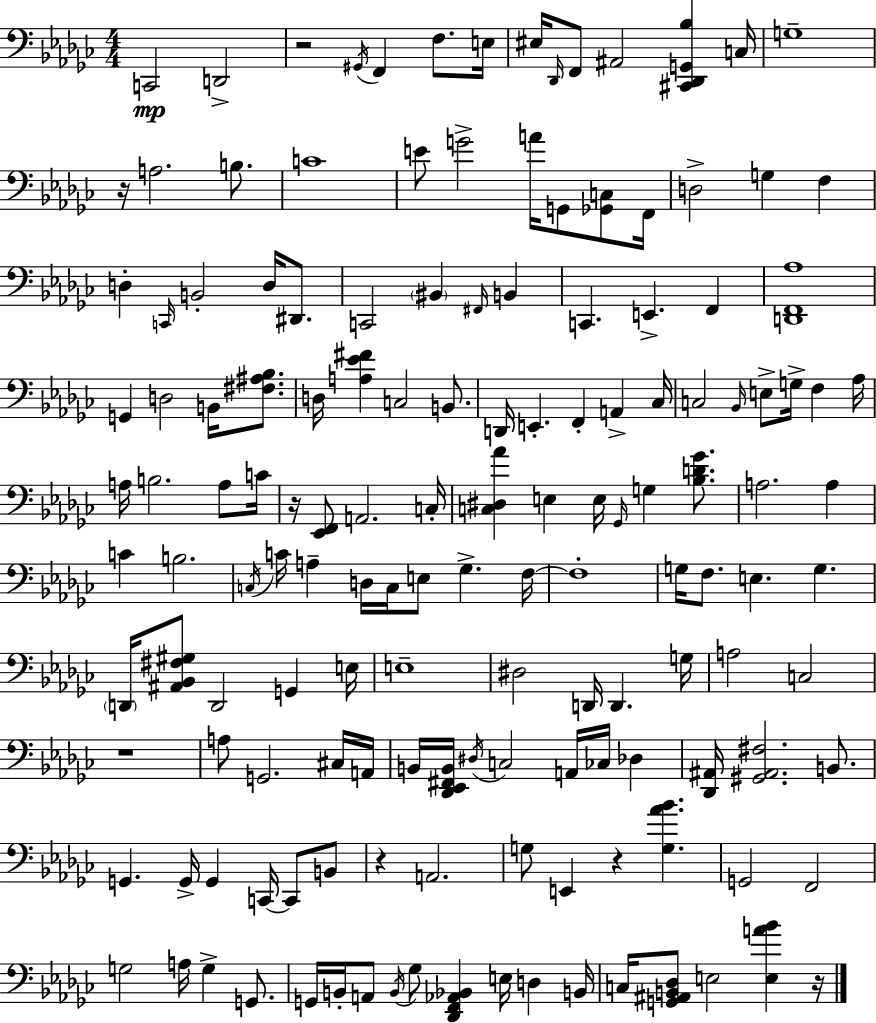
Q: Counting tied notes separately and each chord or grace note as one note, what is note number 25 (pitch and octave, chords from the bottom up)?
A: F3